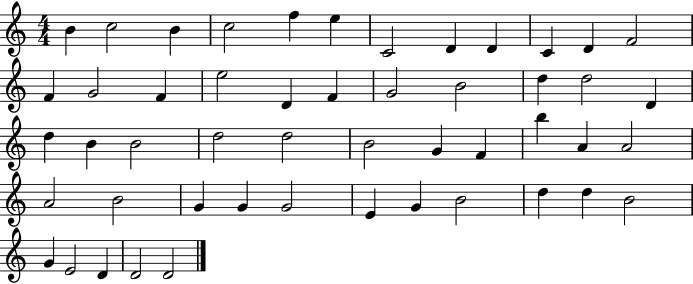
B4/q C5/h B4/q C5/h F5/q E5/q C4/h D4/q D4/q C4/q D4/q F4/h F4/q G4/h F4/q E5/h D4/q F4/q G4/h B4/h D5/q D5/h D4/q D5/q B4/q B4/h D5/h D5/h B4/h G4/q F4/q B5/q A4/q A4/h A4/h B4/h G4/q G4/q G4/h E4/q G4/q B4/h D5/q D5/q B4/h G4/q E4/h D4/q D4/h D4/h